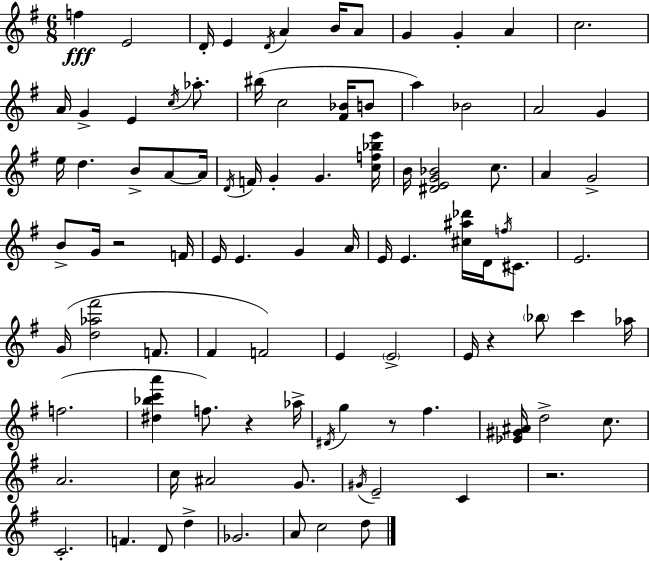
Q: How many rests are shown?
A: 5